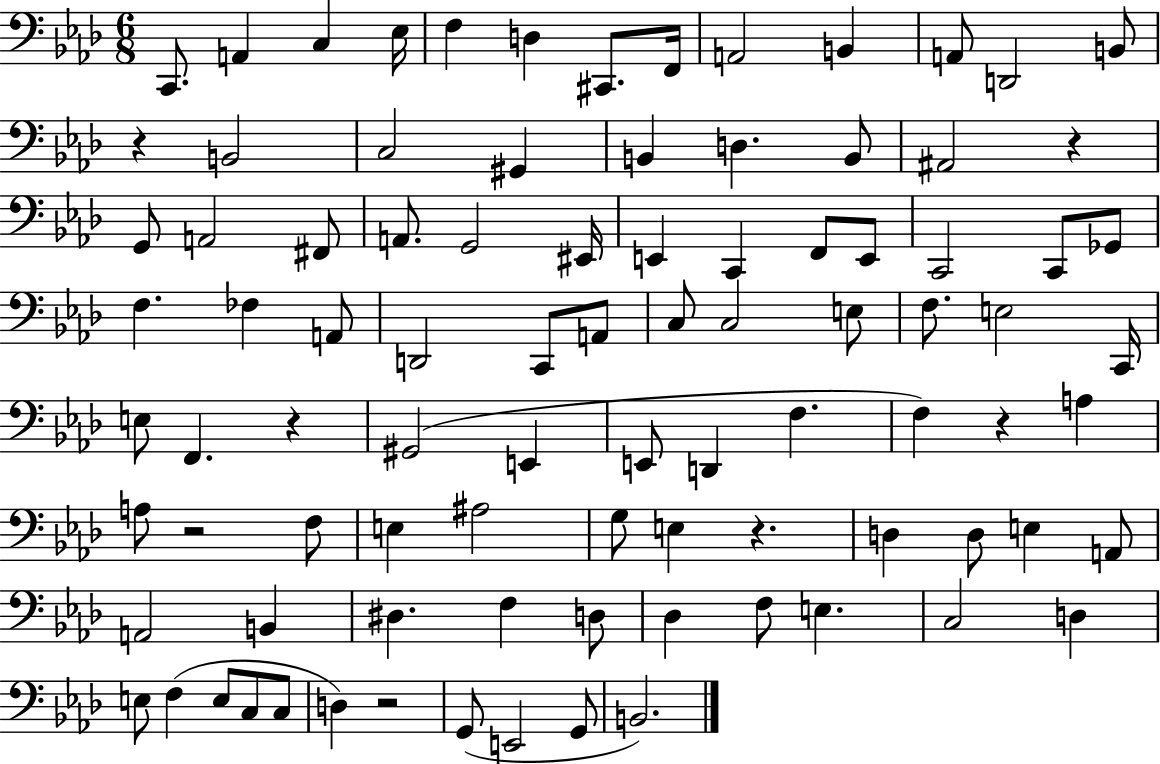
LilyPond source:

{
  \clef bass
  \numericTimeSignature
  \time 6/8
  \key aes \major
  c,8. a,4 c4 ees16 | f4 d4 cis,8. f,16 | a,2 b,4 | a,8 d,2 b,8 | \break r4 b,2 | c2 gis,4 | b,4 d4. b,8 | ais,2 r4 | \break g,8 a,2 fis,8 | a,8. g,2 eis,16 | e,4 c,4 f,8 e,8 | c,2 c,8 ges,8 | \break f4. fes4 a,8 | d,2 c,8 a,8 | c8 c2 e8 | f8. e2 c,16 | \break e8 f,4. r4 | gis,2( e,4 | e,8 d,4 f4. | f4) r4 a4 | \break a8 r2 f8 | e4 ais2 | g8 e4 r4. | d4 d8 e4 a,8 | \break a,2 b,4 | dis4. f4 d8 | des4 f8 e4. | c2 d4 | \break e8 f4( e8 c8 c8 | d4) r2 | g,8( e,2 g,8 | b,2.) | \break \bar "|."
}